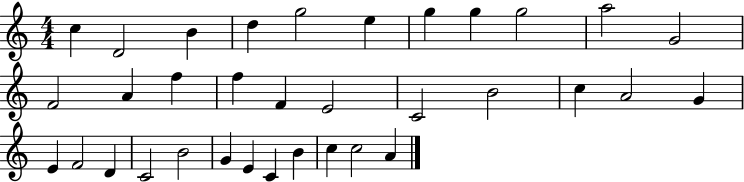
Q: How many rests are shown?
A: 0